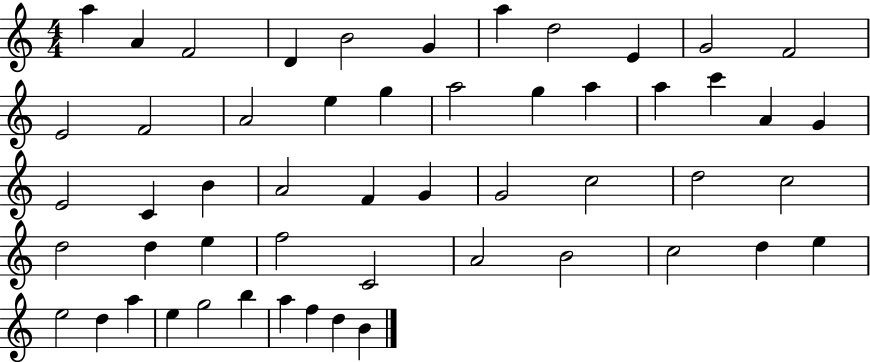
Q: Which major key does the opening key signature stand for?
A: C major